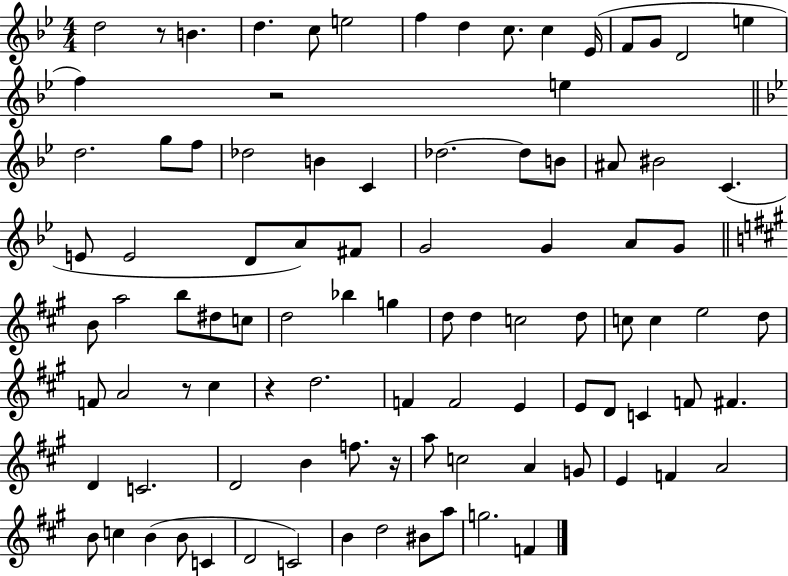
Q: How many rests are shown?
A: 5